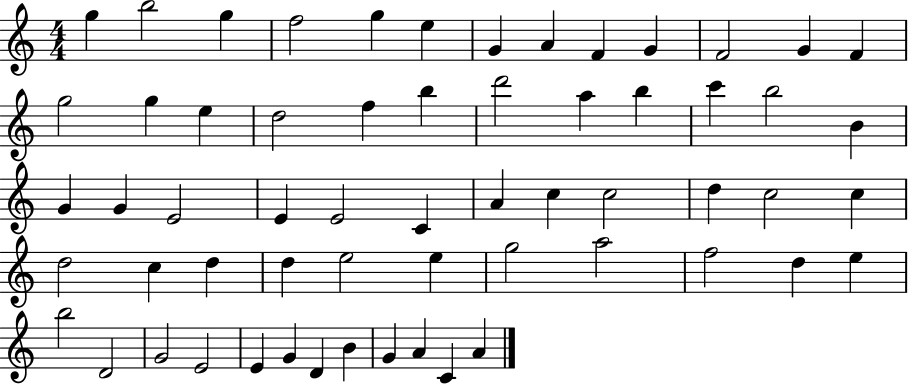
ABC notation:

X:1
T:
M:4/4
L:1/8
K:C
g2 b4 g2 | f4 g2 e2 | G2 A2 F2 G2 | F4 G2 F2 |
g4 g2 e2 | d4 f2 b2 | d'4 a2 b2 | c'2 b4 B2 |
G2 G2 E4 | E2 E4 C2 | A2 c2 c4 | d2 c4 c2 |
d4 c2 d2 | d2 e4 e2 | g4 a4 | f4 d2 e2 |
b4 D4 | G4 E4 | E2 G2 D2 B2 | G2 A2 C2 A2 |]